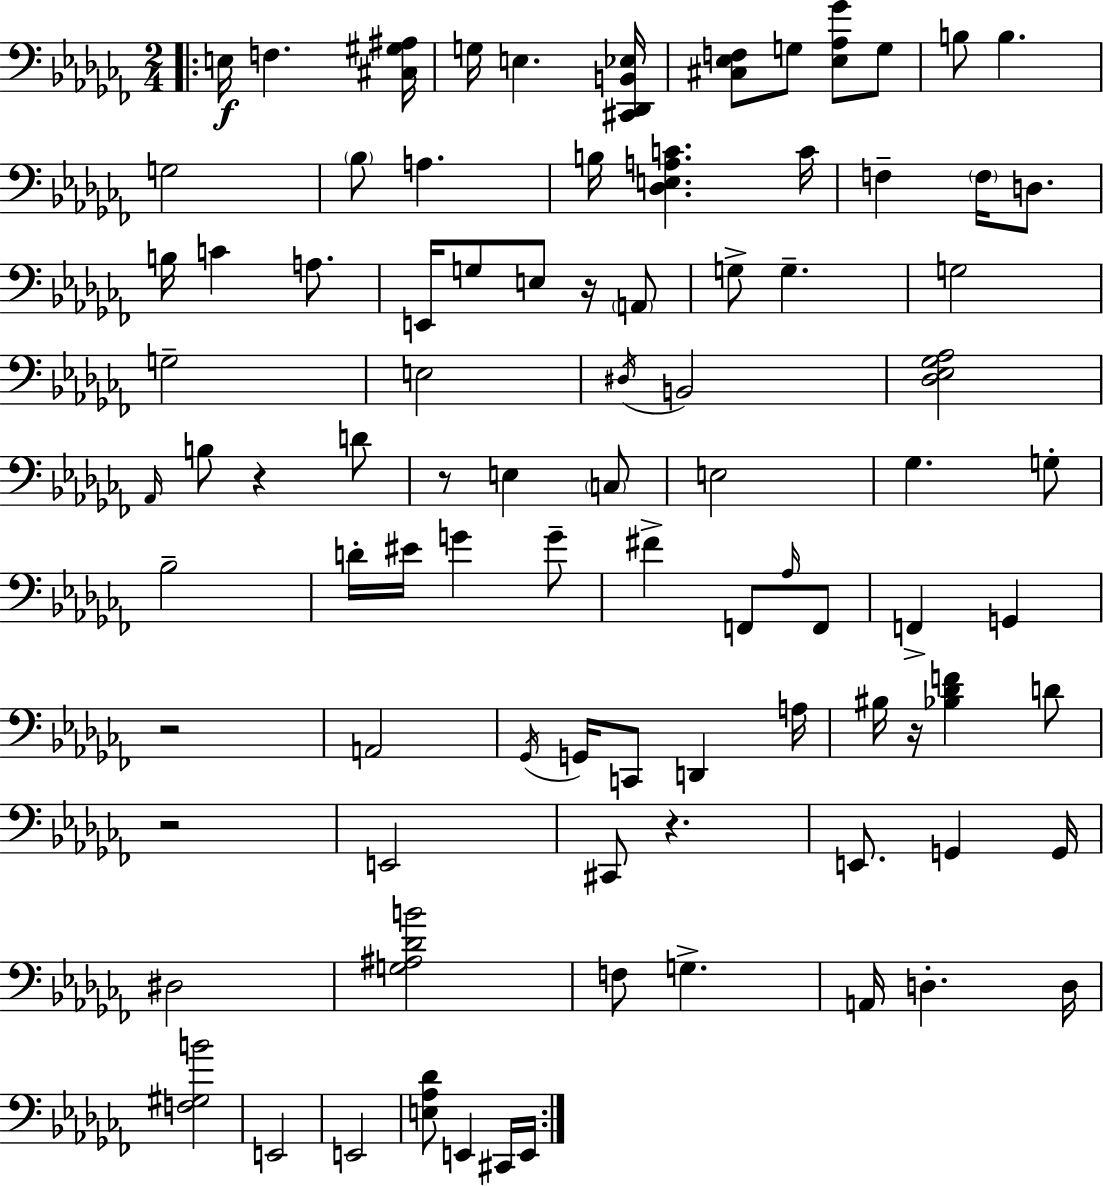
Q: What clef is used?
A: bass